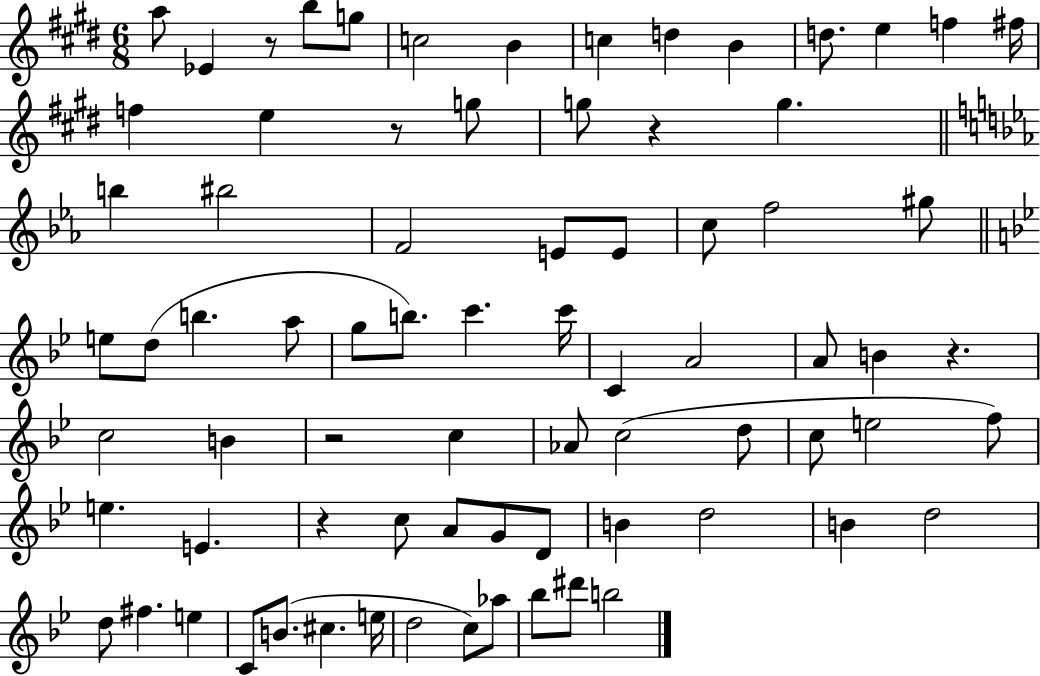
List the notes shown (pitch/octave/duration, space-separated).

A5/e Eb4/q R/e B5/e G5/e C5/h B4/q C5/q D5/q B4/q D5/e. E5/q F5/q F#5/s F5/q E5/q R/e G5/e G5/e R/q G5/q. B5/q B#5/h F4/h E4/e E4/e C5/e F5/h G#5/e E5/e D5/e B5/q. A5/e G5/e B5/e. C6/q. C6/s C4/q A4/h A4/e B4/q R/q. C5/h B4/q R/h C5/q Ab4/e C5/h D5/e C5/e E5/h F5/e E5/q. E4/q. R/q C5/e A4/e G4/e D4/e B4/q D5/h B4/q D5/h D5/e F#5/q. E5/q C4/e B4/e. C#5/q. E5/s D5/h C5/e Ab5/e Bb5/e D#6/e B5/h